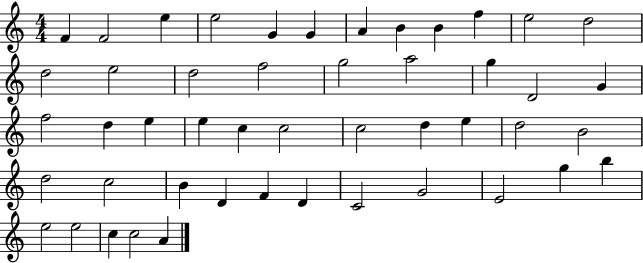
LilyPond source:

{
  \clef treble
  \numericTimeSignature
  \time 4/4
  \key c \major
  f'4 f'2 e''4 | e''2 g'4 g'4 | a'4 b'4 b'4 f''4 | e''2 d''2 | \break d''2 e''2 | d''2 f''2 | g''2 a''2 | g''4 d'2 g'4 | \break f''2 d''4 e''4 | e''4 c''4 c''2 | c''2 d''4 e''4 | d''2 b'2 | \break d''2 c''2 | b'4 d'4 f'4 d'4 | c'2 g'2 | e'2 g''4 b''4 | \break e''2 e''2 | c''4 c''2 a'4 | \bar "|."
}